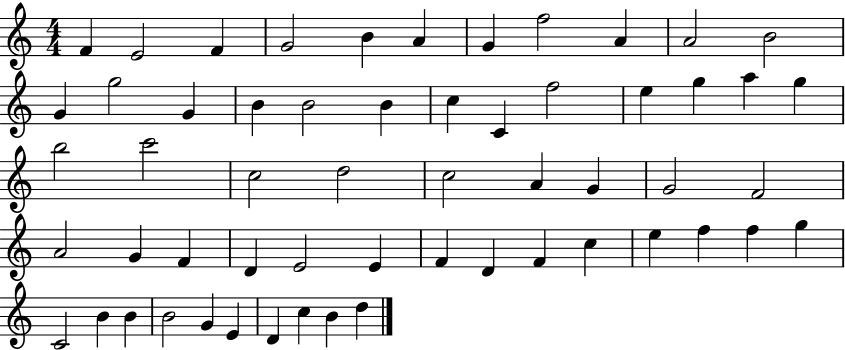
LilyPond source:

{
  \clef treble
  \numericTimeSignature
  \time 4/4
  \key c \major
  f'4 e'2 f'4 | g'2 b'4 a'4 | g'4 f''2 a'4 | a'2 b'2 | \break g'4 g''2 g'4 | b'4 b'2 b'4 | c''4 c'4 f''2 | e''4 g''4 a''4 g''4 | \break b''2 c'''2 | c''2 d''2 | c''2 a'4 g'4 | g'2 f'2 | \break a'2 g'4 f'4 | d'4 e'2 e'4 | f'4 d'4 f'4 c''4 | e''4 f''4 f''4 g''4 | \break c'2 b'4 b'4 | b'2 g'4 e'4 | d'4 c''4 b'4 d''4 | \bar "|."
}